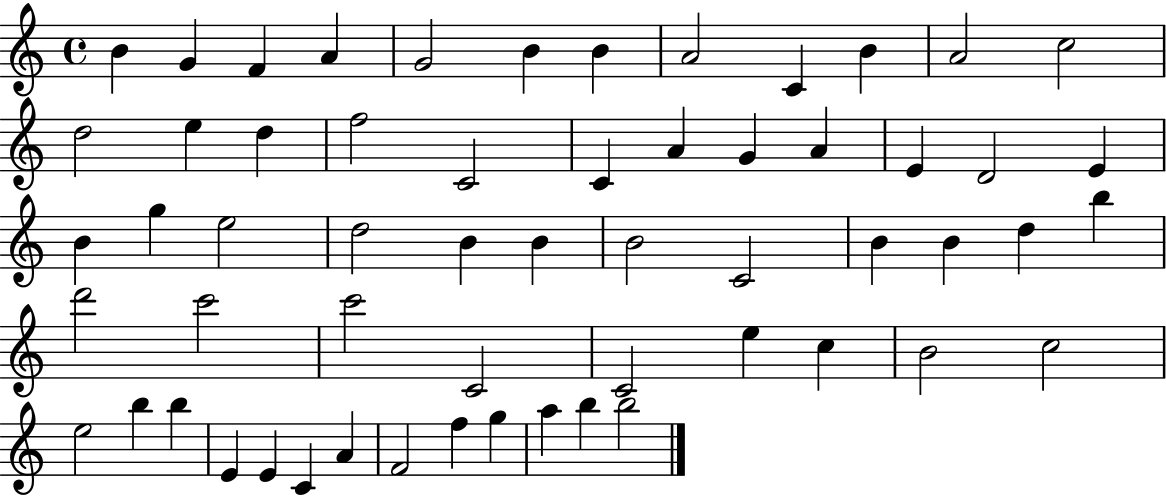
X:1
T:
M:C
L:1/8
K:C
B2 G2 F2 A2 | G4 B2 B2 | A4 C2 B2 | A4 c4 |
d4 e2 d2 | f4 C4 | C2 A2 G2 A2 | E2 D4 E2 |
B2 g2 e4 | d4 B2 B2 | B4 C4 | B2 B2 d2 b2 |
d'4 c'4 | c'4 C4 | C4 e2 c2 | B4 c4 |
e4 b2 b2 | E2 E2 C2 A2 | F4 f2 g2 | a2 b2 b4 |]